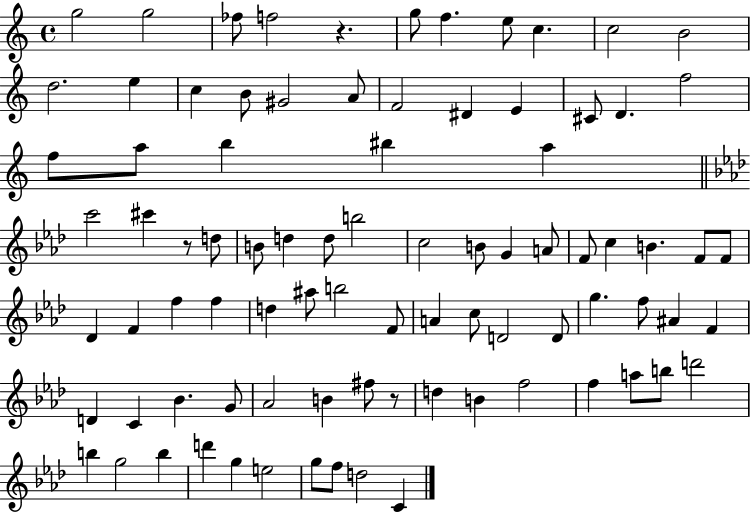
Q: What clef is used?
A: treble